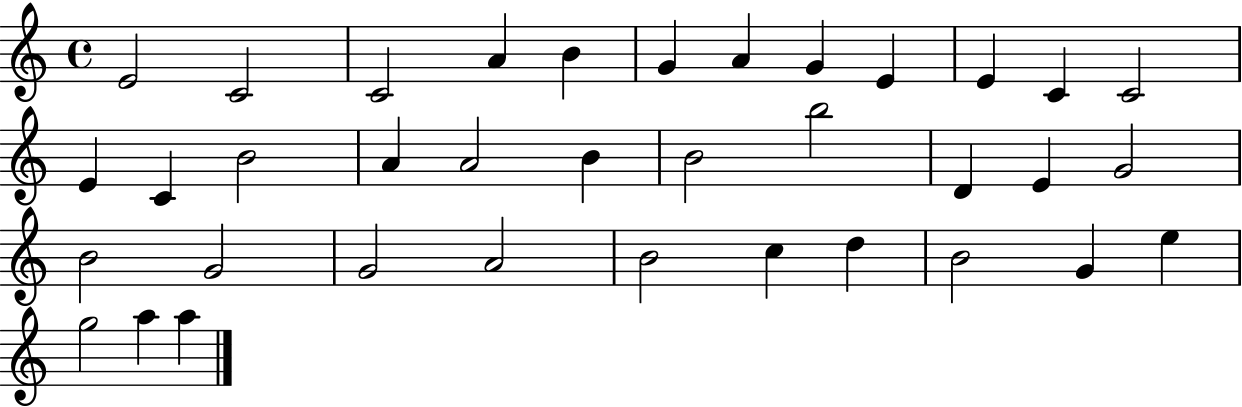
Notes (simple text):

E4/h C4/h C4/h A4/q B4/q G4/q A4/q G4/q E4/q E4/q C4/q C4/h E4/q C4/q B4/h A4/q A4/h B4/q B4/h B5/h D4/q E4/q G4/h B4/h G4/h G4/h A4/h B4/h C5/q D5/q B4/h G4/q E5/q G5/h A5/q A5/q